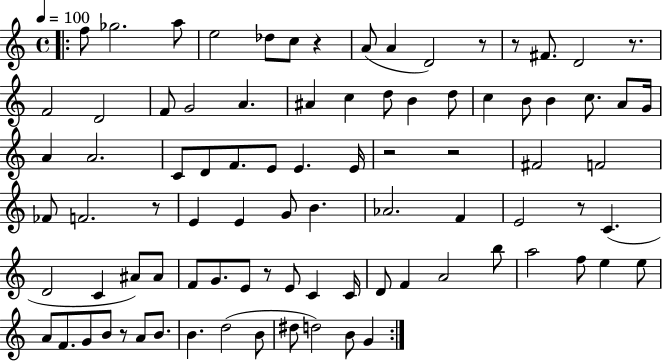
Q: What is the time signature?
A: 4/4